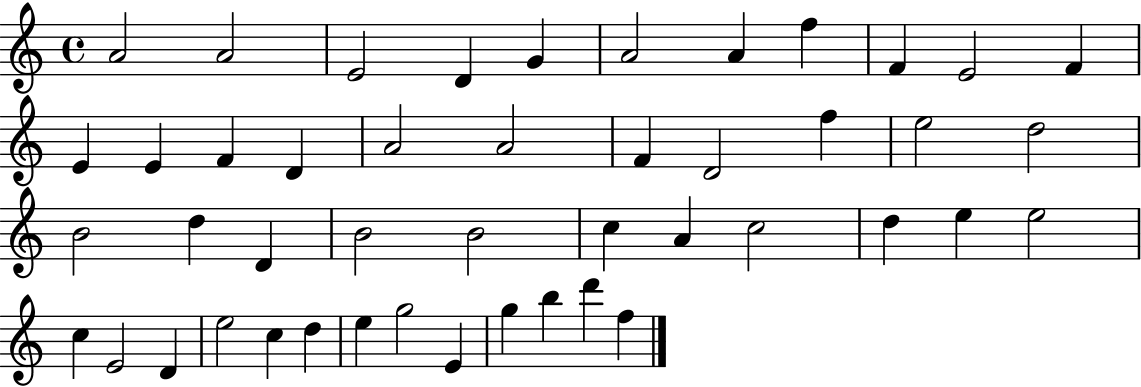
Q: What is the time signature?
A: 4/4